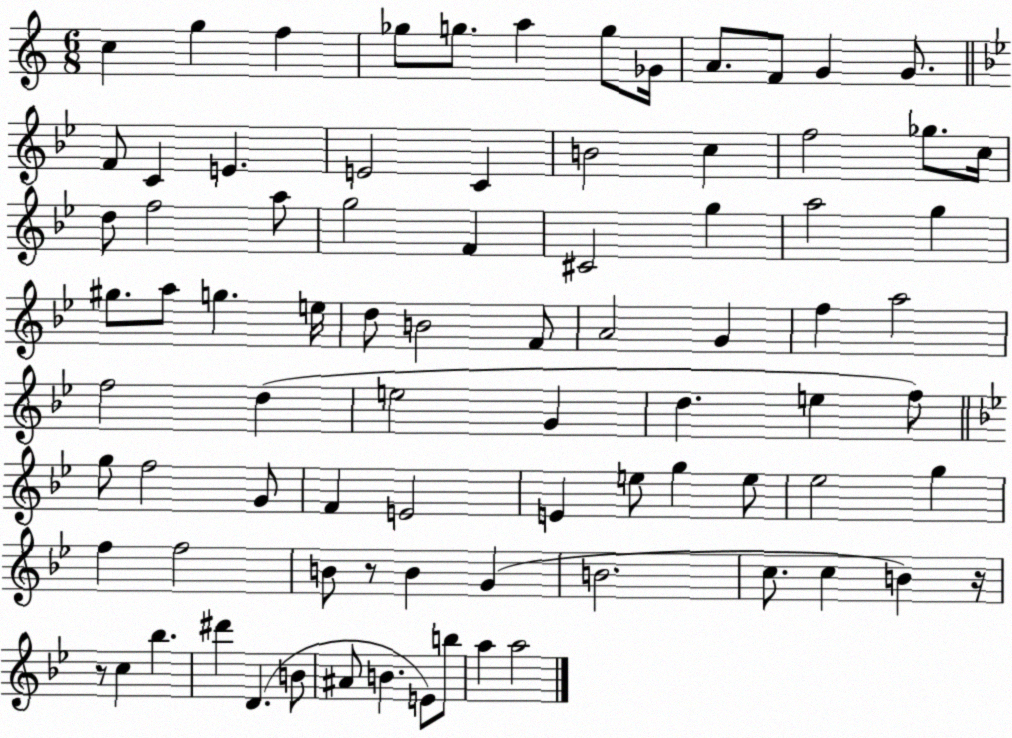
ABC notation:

X:1
T:
M:6/8
L:1/8
K:C
c2 g2 f2 | _g =g3/2 a2 =g _G/2 | A3/2 F G2 G3/2 ||
K:Gm
F C2 =E3 | =E4 C2 | =B4 c2 | f4 _g3/2 c/2 |
d f4 a | g4 F2 | ^C4 g2 | a4 g2 |
^g3/2 a =g3 =e/2 | d =B4 F | A4 G2 | f2 a4 |
f4 (d2 | =e4 G2 | d3 =e2 f) ||
K:Bb
g f4 G | F2 =E4 | =E2 =e g2 =e | e4 g2 |
f2 f4 | =B z =B2 (G2 | =B6 | c3/2 c2 =B2) z/2 |
z c2 b3 | ^d'2 (=D3 =B | ^A =B3 =E) =b | a2 a4 |]